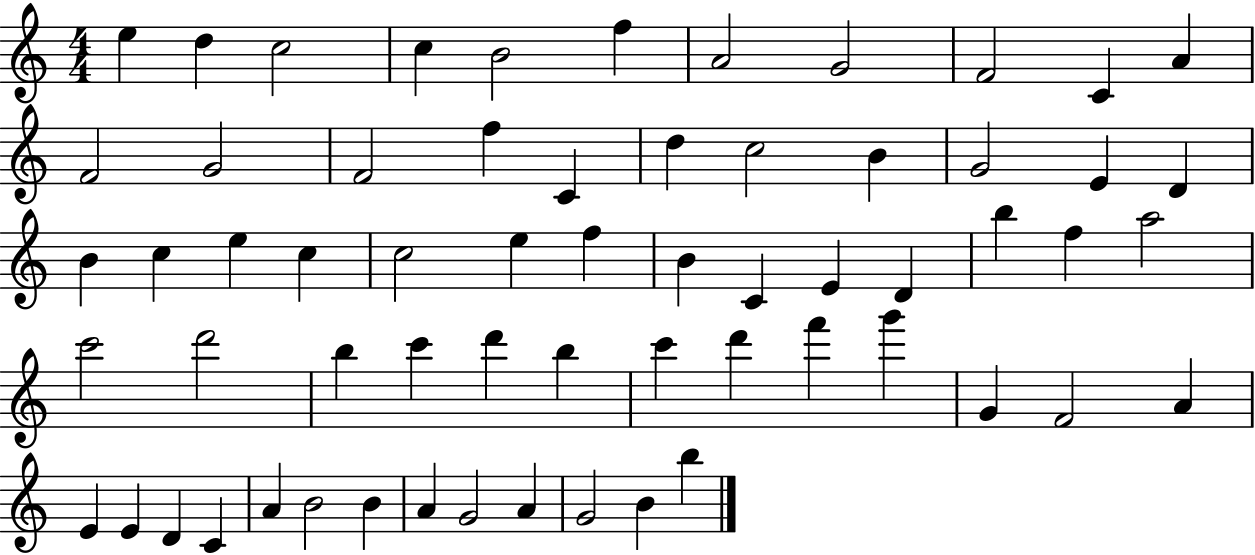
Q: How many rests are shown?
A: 0